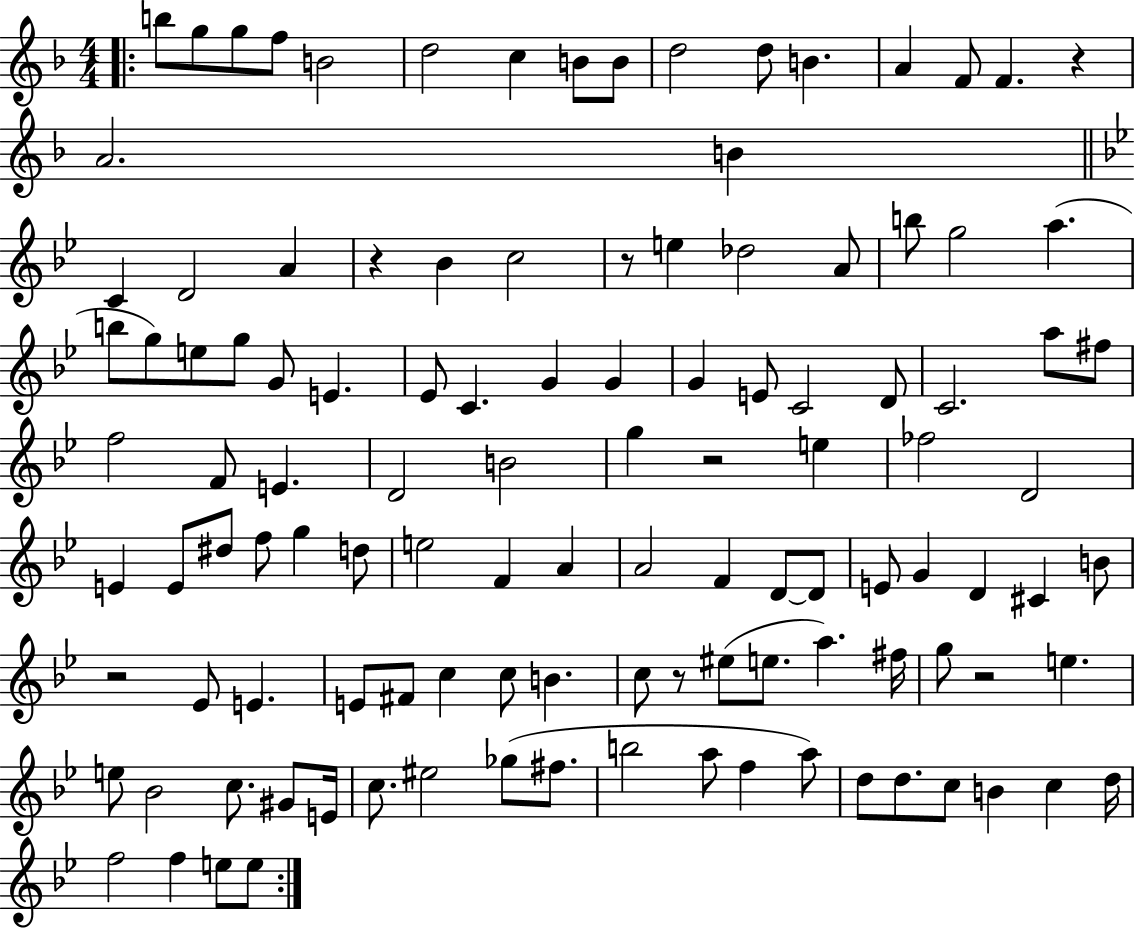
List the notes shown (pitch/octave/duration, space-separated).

B5/e G5/e G5/e F5/e B4/h D5/h C5/q B4/e B4/e D5/h D5/e B4/q. A4/q F4/e F4/q. R/q A4/h. B4/q C4/q D4/h A4/q R/q Bb4/q C5/h R/e E5/q Db5/h A4/e B5/e G5/h A5/q. B5/e G5/e E5/e G5/e G4/e E4/q. Eb4/e C4/q. G4/q G4/q G4/q E4/e C4/h D4/e C4/h. A5/e F#5/e F5/h F4/e E4/q. D4/h B4/h G5/q R/h E5/q Fb5/h D4/h E4/q E4/e D#5/e F5/e G5/q D5/e E5/h F4/q A4/q A4/h F4/q D4/e D4/e E4/e G4/q D4/q C#4/q B4/e R/h Eb4/e E4/q. E4/e F#4/e C5/q C5/e B4/q. C5/e R/e E#5/e E5/e. A5/q. F#5/s G5/e R/h E5/q. E5/e Bb4/h C5/e. G#4/e E4/s C5/e. E#5/h Gb5/e F#5/e. B5/h A5/e F5/q A5/e D5/e D5/e. C5/e B4/q C5/q D5/s F5/h F5/q E5/e E5/e